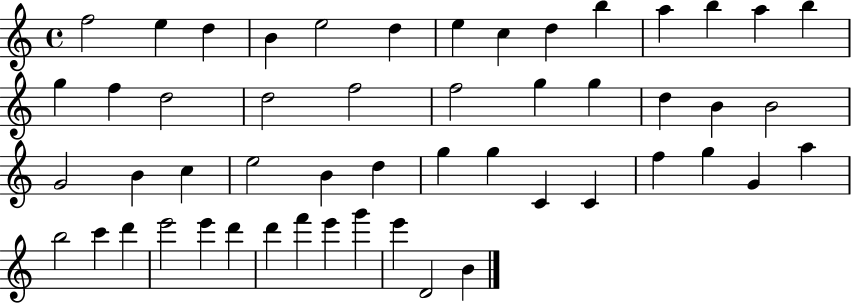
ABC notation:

X:1
T:
M:C
L:1/8
K:C
f4 e2 d2 | B2 e4 d2 | e2 c2 d2 b2 | a2 b2 a2 b2 |
g2 f2 d4 | d4 f4 | f4 g2 g2 | d2 B2 B4 |
G4 B2 c2 | e4 B2 d2 | g2 g2 C2 C2 | f2 g2 G2 a2 |
b4 c'2 d'2 | e'4 e'2 d'2 | d'2 f'2 e'2 g'2 | e'2 D4 B2 |]